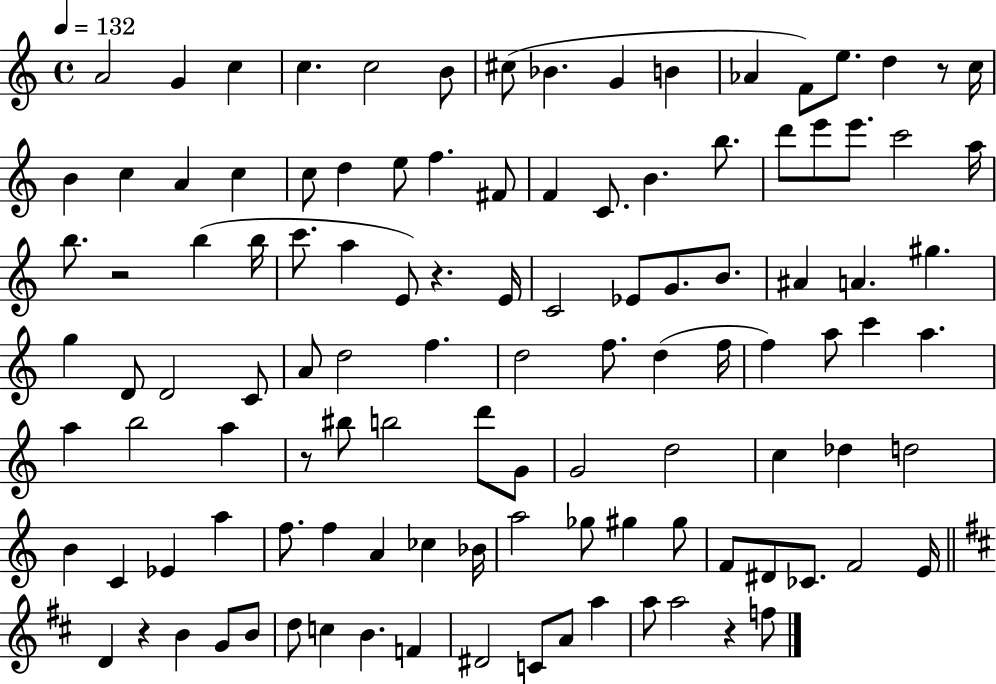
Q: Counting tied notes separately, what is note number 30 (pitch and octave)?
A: E6